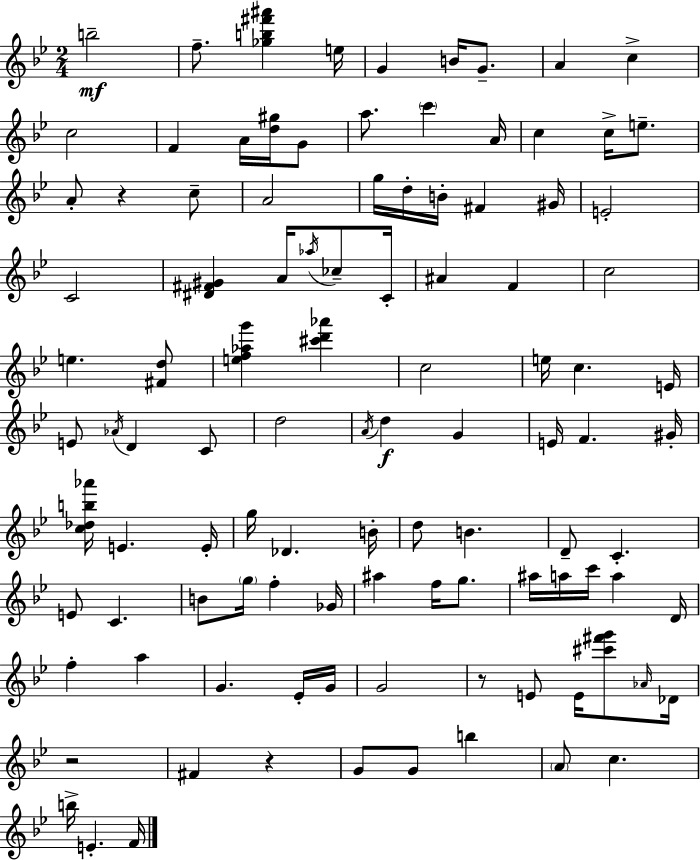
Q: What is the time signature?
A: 2/4